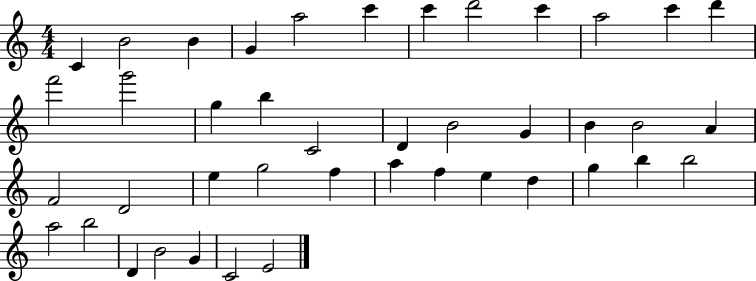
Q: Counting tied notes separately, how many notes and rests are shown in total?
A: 42